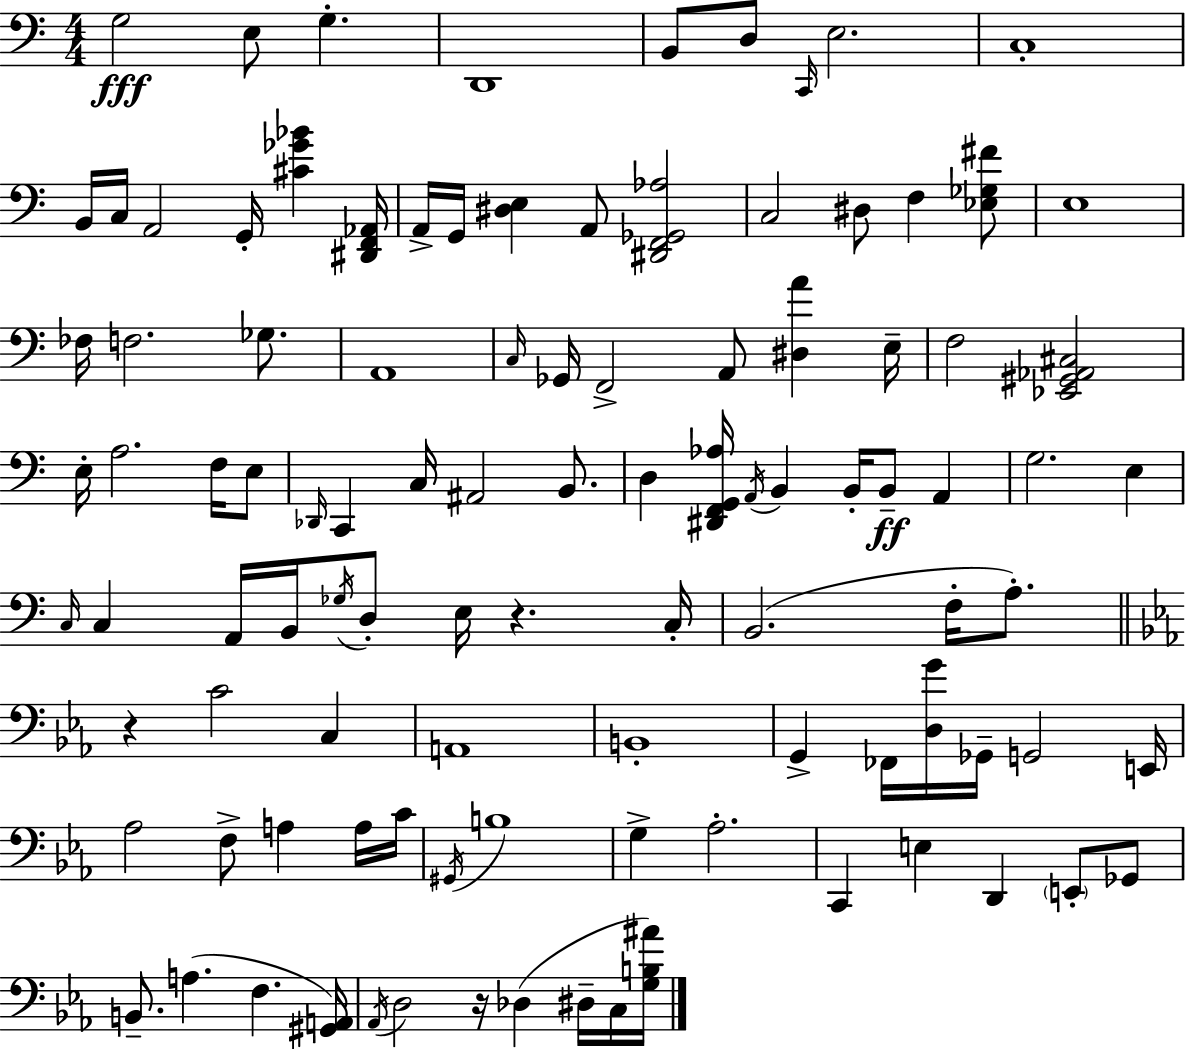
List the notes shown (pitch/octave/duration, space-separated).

G3/h E3/e G3/q. D2/w B2/e D3/e {C2/s} E3/h. C3/w B2/s C3/s A2/h G2/s [C#4,Gb4,Bb4]/q [D#2,F2,Ab2]/s A2/s G2/s [D#3,E3]/q A2/e [D#2,F2,Gb2,Ab3]/h C3/h D#3/e F3/q [Eb3,Gb3,F#4]/e E3/w Fb3/s F3/h. Gb3/e. A2/w {C3/s} Gb2/s F2/h A2/e [D#3,A4]/q E3/s F3/h [Eb2,G#2,Ab2,C#3]/h E3/s A3/h. F3/s E3/e {Db2/s} C2/q C3/s A#2/h B2/e. D3/q [D#2,F2,G2,Ab3]/s {A2/s} B2/q B2/s B2/e A2/q G3/h. E3/q {C3/s} C3/q A2/s B2/s {Gb3/s} D3/e E3/s R/q. C3/s B2/h. F3/s A3/e. R/q C4/h C3/q A2/w B2/w G2/q Fb2/s [D3,G4]/s Gb2/s G2/h E2/s Ab3/h F3/e A3/q A3/s C4/s {G#2/s} B3/w G3/q Ab3/h. C2/q E3/q D2/q E2/e Gb2/e B2/e. A3/q. F3/q. [G#2,A2]/s {Ab2/s} D3/h R/s Db3/q D#3/s C3/s [G3,B3,A#4]/s